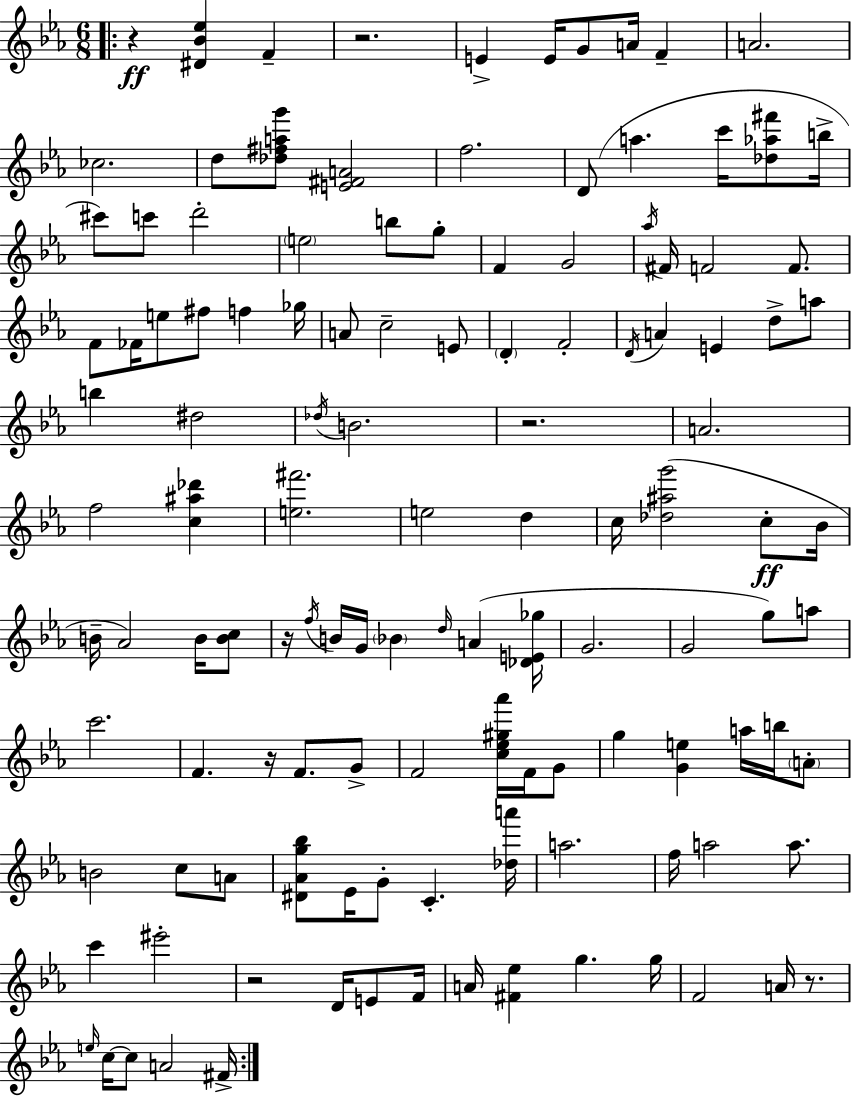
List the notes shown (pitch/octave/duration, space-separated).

R/q [D#4,Bb4,Eb5]/q F4/q R/h. E4/q E4/s G4/e A4/s F4/q A4/h. Cb5/h. D5/e [Db5,F#5,A5,G6]/e [E4,F#4,A4]/h F5/h. D4/e A5/q. C6/s [Db5,Ab5,F#6]/e B5/s C#6/e C6/e D6/h E5/h B5/e G5/e F4/q G4/h {Ab5/s} F#4/s F4/h F4/e. F4/e Fb4/s E5/e F#5/e F5/q Gb5/s A4/e C5/h E4/e D4/q F4/h {D4/s} A4/q E4/q D5/e A5/e B5/q D#5/h {Db5/s} B4/h. R/h. A4/h. F5/h [C5,A#5,Db6]/q [E5,F#6]/h. E5/h D5/q C5/s [Db5,A#5,G6]/h C5/e Bb4/s B4/s Ab4/h B4/s [B4,C5]/e R/s {F5/s} B4/s G4/s Bb4/q {D5/s} A4/q [Db4,E4,Gb5]/s G4/h. G4/h G5/e A5/e C6/h. F4/q. R/s F4/e. G4/e F4/h [C5,Eb5,G#5,Ab6]/s F4/s G4/e G5/q [G4,E5]/q A5/s B5/s A4/e B4/h C5/e A4/e [D#4,Ab4,G5,Bb5]/e Eb4/s G4/e C4/q. [Db5,A6]/s A5/h. F5/s A5/h A5/e. C6/q E#6/h R/h D4/s E4/e F4/s A4/s [F#4,Eb5]/q G5/q. G5/s F4/h A4/s R/e. {E5/s} C5/s C5/e A4/h F#4/s